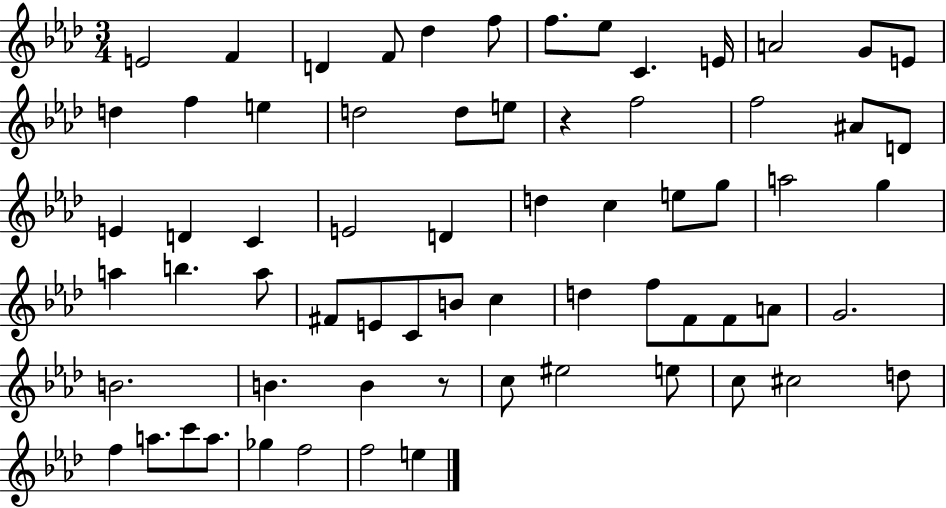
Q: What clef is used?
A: treble